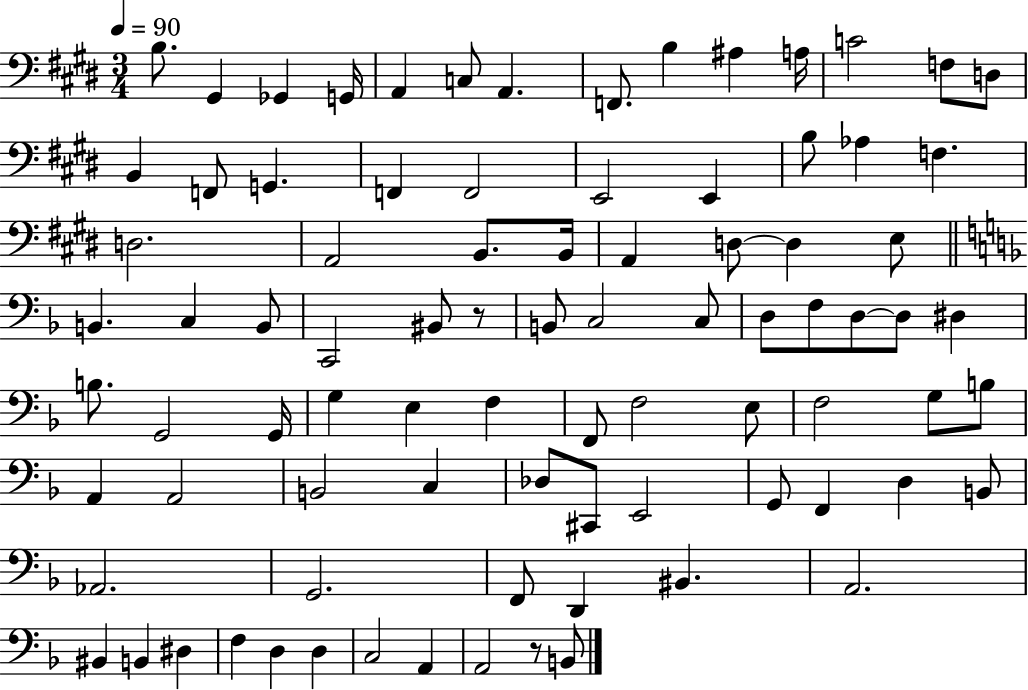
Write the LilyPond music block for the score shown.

{
  \clef bass
  \numericTimeSignature
  \time 3/4
  \key e \major
  \tempo 4 = 90
  b8. gis,4 ges,4 g,16 | a,4 c8 a,4. | f,8. b4 ais4 a16 | c'2 f8 d8 | \break b,4 f,8 g,4. | f,4 f,2 | e,2 e,4 | b8 aes4 f4. | \break d2. | a,2 b,8. b,16 | a,4 d8~ d4 e8 | \bar "||" \break \key d \minor b,4. c4 b,8 | c,2 bis,8 r8 | b,8 c2 c8 | d8 f8 d8~ d8 dis4 | \break b8. g,2 g,16 | g4 e4 f4 | f,8 f2 e8 | f2 g8 b8 | \break a,4 a,2 | b,2 c4 | des8 cis,8 e,2 | g,8 f,4 d4 b,8 | \break aes,2. | g,2. | f,8 d,4 bis,4. | a,2. | \break bis,4 b,4 dis4 | f4 d4 d4 | c2 a,4 | a,2 r8 b,8 | \break \bar "|."
}